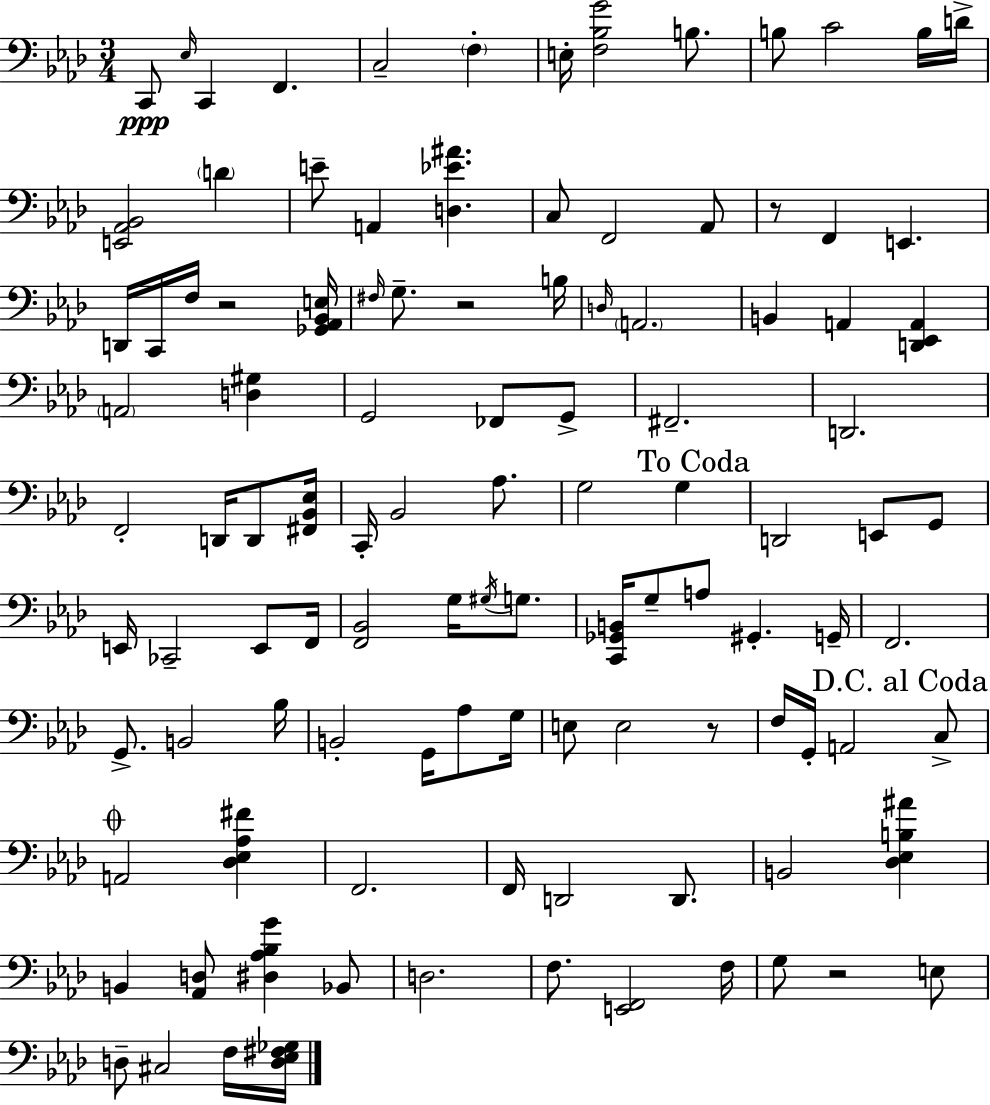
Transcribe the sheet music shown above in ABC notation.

X:1
T:
M:3/4
L:1/8
K:Fm clef=bass
!ppp!C,, {E,/2} C,,2 F,,3 | !tenuto!C,4 .F,2 | .=E,/2 [F,B,G]4 =B,3/2 | =B, C4 =B,/2 !accent!=D/2 |
[=E,,A,,B,,]4 =D2 | !tenuto!=E =A,,2 [=D,_E^A]3 | C, F,,4 A,, | z F,,2 =E,,3 |
=D,,/2 C,,/2 F,/2 z4 [_G,,A,,B,,=E,]/2 | {^F,/2} !tenuto!G,3/2 z4 =B,/2 | {=D,/2} =A,,6 | =B,,2 =A,,2 [=D,,E,,=A,,]2 |
=A,,4 [=D,^G,]2 | G,,4 _F,, !accent!G,, | !tenuto!^F,,6 | =D,,6 |
.F,,4 =D,,/2 =D,, [^F,,B,,E,]/2 | .C,,/2 B,,4 A,3/2 | G,4 G,2 "^To Coda"| =D,,4 =E,, G,, |
=E,,/2 !tenuto!_C,,4 =E,, F,,/2 | [F,,B,,]4 G,/2 {/^G,/2} =G,3/2 | [C,,_G,,=B,,]/2 !tenuto!=G, =A, .^G,,3 !tenuto!=G,,/2 | F,,6 |
!accent!G,,3/2 =B,,4 _B,/2 | .=B,,4 G,,/2 A, G,/2 | =E, =E,4 z | F,/2 .G,,/2 =A,,4 !accent!C, "^D.C. al Coda"|
!coda!=A,,4 [D,E,_A,^F]2 | F,,6 | F,,/2 =D,,4 =D,,3/2 | =B,,4 [D,E,=B,^A]2 |
=B,,2 [A,,=D,] [^D,A,_B,G]2 _B,, | =D,6 | F,3/2 [=E,,F,,]4 F,/2 | G, z4 =E, |
!tenuto!=D, ^C,4 F,/2 [=D,E,^F,_G,]/2 |]